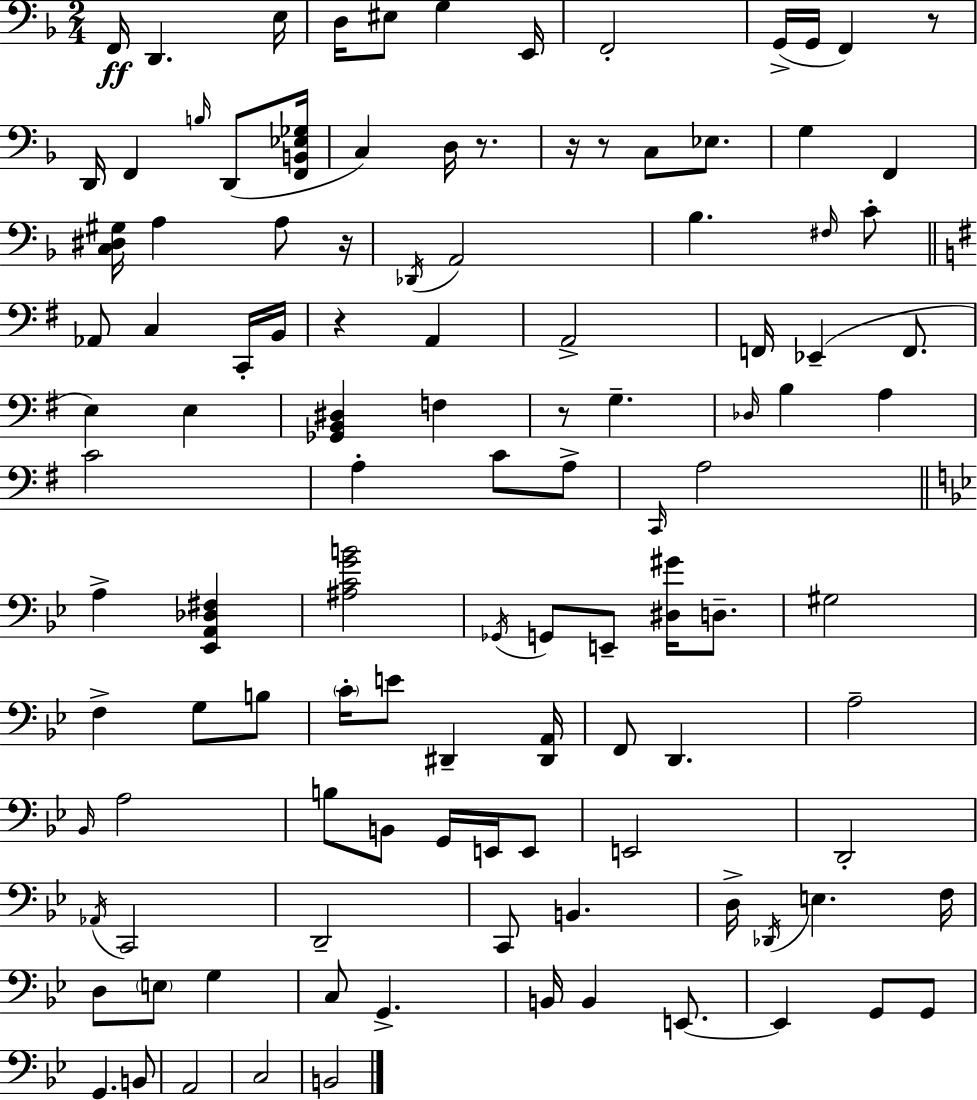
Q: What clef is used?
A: bass